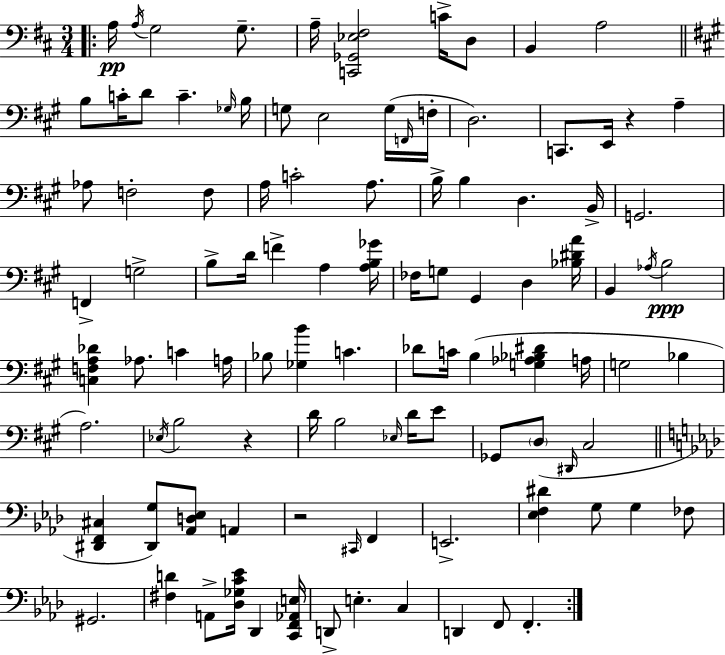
{
  \clef bass
  \numericTimeSignature
  \time 3/4
  \key d \major
  \repeat volta 2 { \bar ".|:" a16\pp \acciaccatura { a16 } g2 g8.-- | a16-- <c, ges, ees fis>2 c'16-> d8 | b,4 a2 | \bar "||" \break \key a \major b8 c'16-. d'8 c'4.-- \grace { ges16 } b16 | g8 e2 g16( \grace { f,16 } f16-. | d2.) | c,8. e,16 r4 a4-- | \break aes8 f2-. f8 | a16 c'2-. a8. | b16-> b4 d4. b,16-> | g,2. | \break f,4-> g2-> | b8-> d'16 f'4-> a4 <a b ges'>16 | fes16 g8 gis,4 d4 <bes dis' a'>16 | b,4 \acciaccatura { aes16 } b2\ppp | \break <c f a des'>4 aes8. c'4 a16 | bes8 <ges b'>4 c'4. | des'8 c'16 b4( <g aes bes dis'>4 a16 | g2 bes4 | \break a2.) | \acciaccatura { ees16 } b2 r4 | d'16 b2 \grace { ees16 } d'16 e'8 | ges,8 \parenthesize d8( \grace { dis,16 } cis2 | \break \bar "||" \break \key aes \major <dis, f, cis>4 <dis, g>8) <aes, d ees>8 a,4 | r2 \grace { cis,16 } f,4 | e,2.-> | <ees f dis'>4 g8 g4 fes8 | \break gis,2. | <fis d'>4 a,8-> <des ges c' ees'>16 des,4 <c, f, aes, e>16 | d,8-> e4.-. c4 | d,4 f,8 f,4.-. | \break }
}